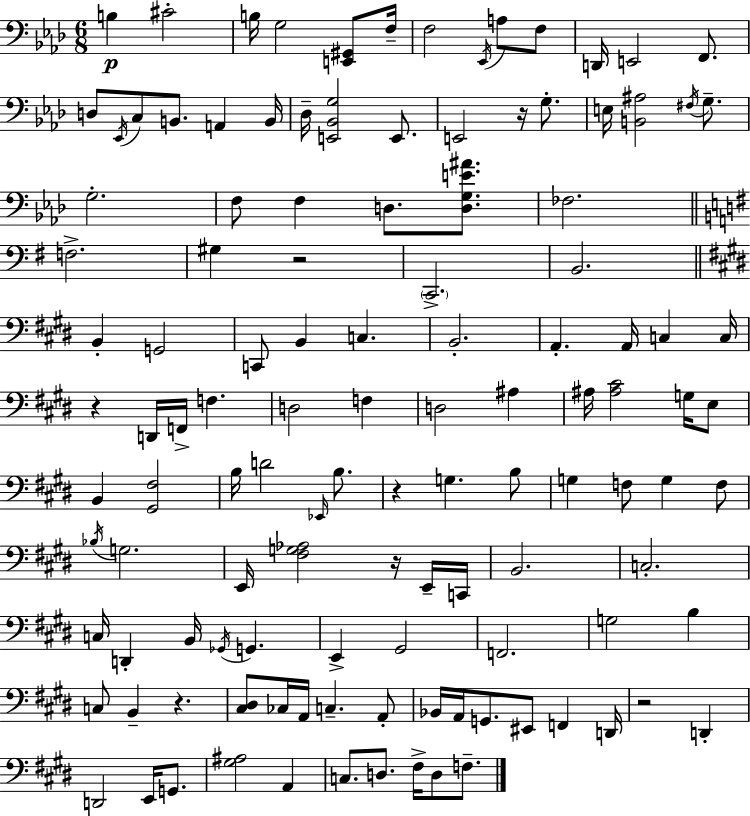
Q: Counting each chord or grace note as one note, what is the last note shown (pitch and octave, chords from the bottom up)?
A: F3